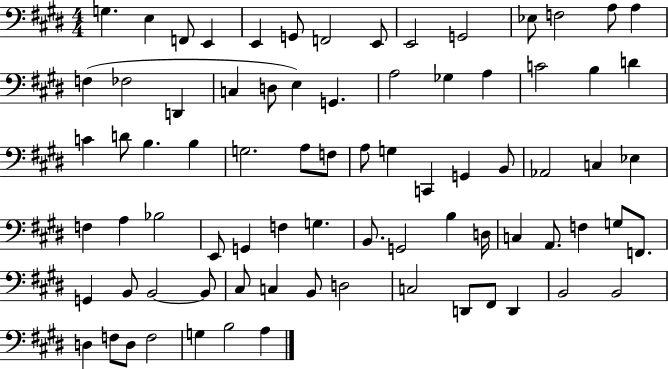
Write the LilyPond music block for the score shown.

{
  \clef bass
  \numericTimeSignature
  \time 4/4
  \key e \major
  g4. e4 f,8 e,4 | e,4 g,8 f,2 e,8 | e,2 g,2 | ees8 f2 a8 a4 | \break f4( fes2 d,4 | c4 d8 e4) g,4. | a2 ges4 a4 | c'2 b4 d'4 | \break c'4 d'8 b4. b4 | g2. a8 f8 | a8 g4 c,4 g,4 b,8 | aes,2 c4 ees4 | \break f4 a4 bes2 | e,8 g,4 f4 g4. | b,8. g,2 b4 d16 | c4 a,8. f4 g8 f,8. | \break g,4 b,8 b,2~ b,8 | cis8 c4 b,8 d2 | c2 d,8 fis,8 d,4 | b,2 b,2 | \break d4 f8 d8 f2 | g4 b2 a4 | \bar "|."
}